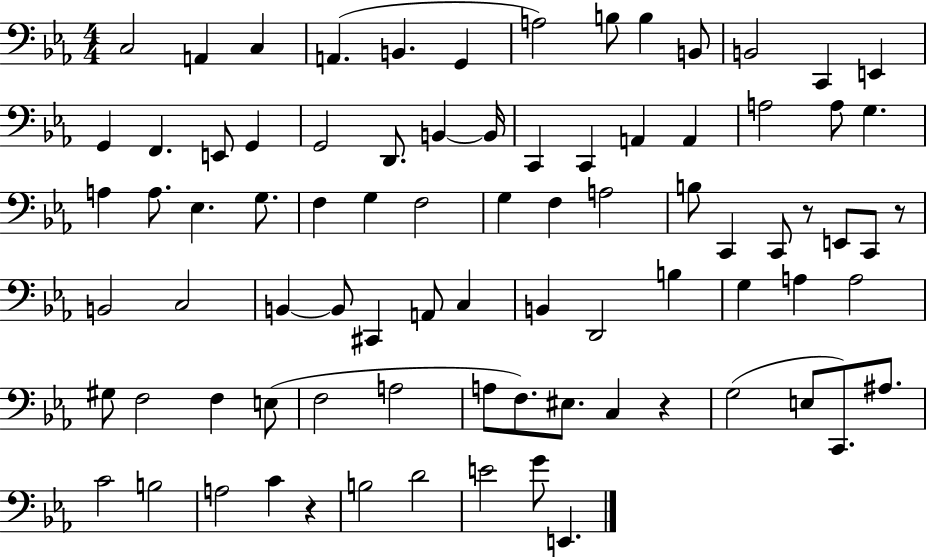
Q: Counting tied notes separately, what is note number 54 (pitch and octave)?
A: G3